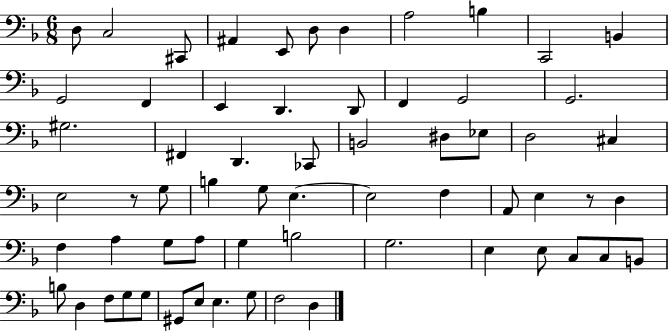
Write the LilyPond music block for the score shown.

{
  \clef bass
  \numericTimeSignature
  \time 6/8
  \key f \major
  d8 c2 cis,8 | ais,4 e,8 d8 d4 | a2 b4 | c,2 b,4 | \break g,2 f,4 | e,4 d,4. d,8 | f,4 g,2 | g,2. | \break gis2. | fis,4 d,4. ces,8 | b,2 dis8 ees8 | d2 cis4 | \break e2 r8 g8 | b4 g8 e4.~ | e2 f4 | a,8 e4 r8 d4 | \break f4 a4 g8 a8 | g4 b2 | g2. | e4 e8 c8 c8 b,8 | \break b8 d4 f8 g8 g8 | gis,8 e8 e4. g8 | f2 d4 | \bar "|."
}